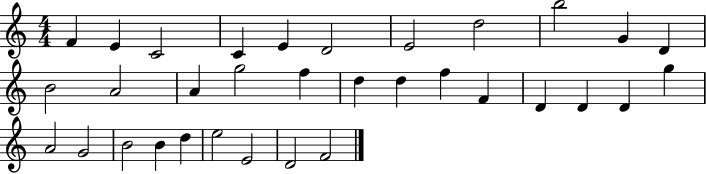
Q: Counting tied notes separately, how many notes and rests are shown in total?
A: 33